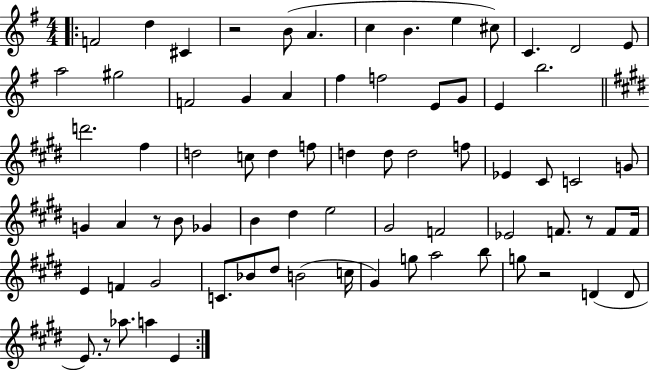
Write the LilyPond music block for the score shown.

{
  \clef treble
  \numericTimeSignature
  \time 4/4
  \key g \major
  \repeat volta 2 { \bar ".|:" f'2 d''4 cis'4 | r2 b'8( a'4. | c''4 b'4. e''4 cis''8) | c'4. d'2 e'8 | \break a''2 gis''2 | f'2 g'4 a'4 | fis''4 f''2 e'8 g'8 | e'4 b''2. | \break \bar "||" \break \key e \major d'''2. fis''4 | d''2 c''8 d''4 f''8 | d''4 d''8 d''2 f''8 | ees'4 cis'8 c'2 g'8 | \break g'4 a'4 r8 b'8 ges'4 | b'4 dis''4 e''2 | gis'2 f'2 | ees'2 f'8. r8 f'8 f'16 | \break e'4 f'4 gis'2 | c'8. bes'8 dis''8 b'2( c''16 | gis'4) g''8 a''2 b''8 | g''8 r2 d'4( d'8 | \break e'8.) r8 aes''8. a''4 e'4 | }
}